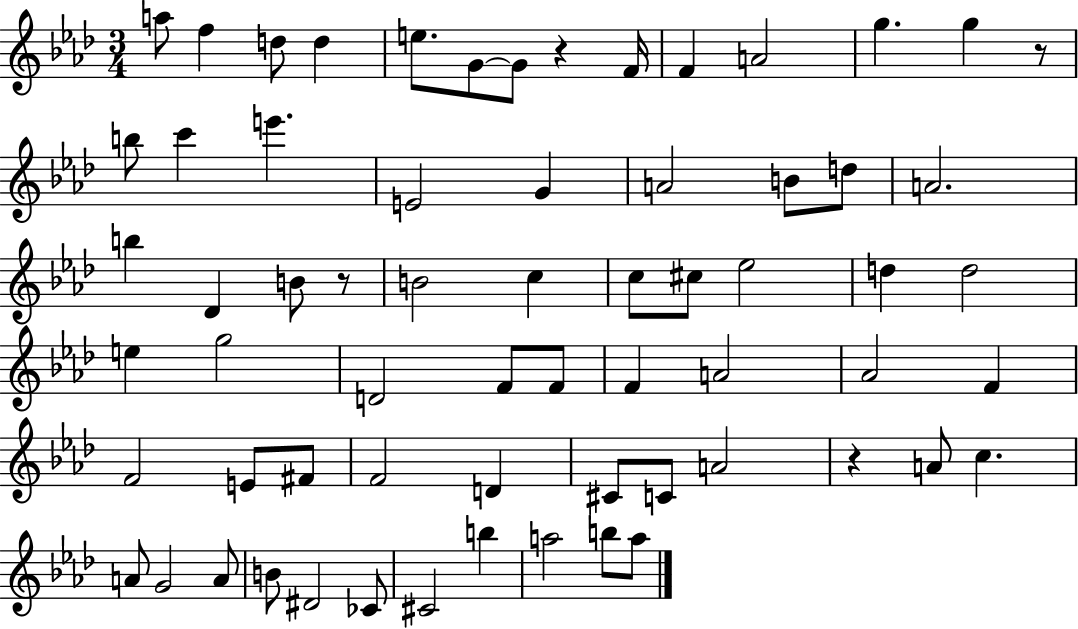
{
  \clef treble
  \numericTimeSignature
  \time 3/4
  \key aes \major
  a''8 f''4 d''8 d''4 | e''8. g'8~ g'8 r4 f'16 | f'4 a'2 | g''4. g''4 r8 | \break b''8 c'''4 e'''4. | e'2 g'4 | a'2 b'8 d''8 | a'2. | \break b''4 des'4 b'8 r8 | b'2 c''4 | c''8 cis''8 ees''2 | d''4 d''2 | \break e''4 g''2 | d'2 f'8 f'8 | f'4 a'2 | aes'2 f'4 | \break f'2 e'8 fis'8 | f'2 d'4 | cis'8 c'8 a'2 | r4 a'8 c''4. | \break a'8 g'2 a'8 | b'8 dis'2 ces'8 | cis'2 b''4 | a''2 b''8 a''8 | \break \bar "|."
}